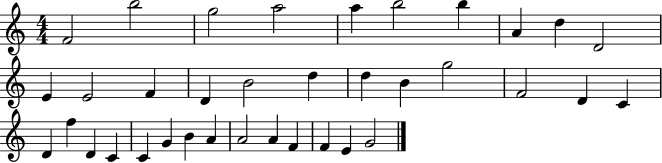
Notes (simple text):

F4/h B5/h G5/h A5/h A5/q B5/h B5/q A4/q D5/q D4/h E4/q E4/h F4/q D4/q B4/h D5/q D5/q B4/q G5/h F4/h D4/q C4/q D4/q F5/q D4/q C4/q C4/q G4/q B4/q A4/q A4/h A4/q F4/q F4/q E4/q G4/h